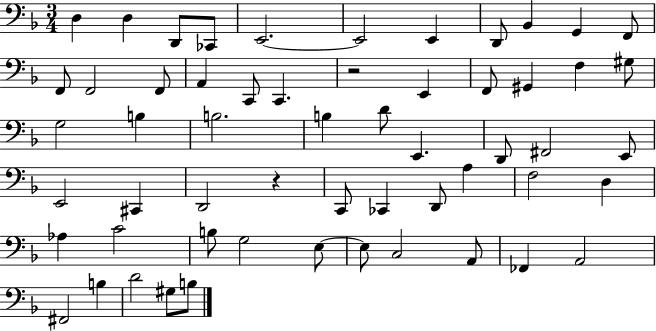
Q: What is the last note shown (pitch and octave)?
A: B3